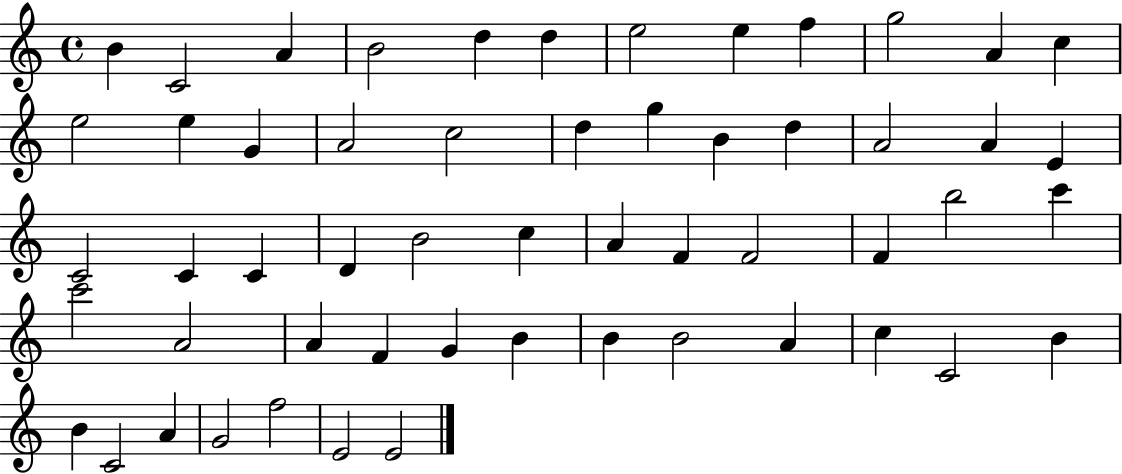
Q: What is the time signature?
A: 4/4